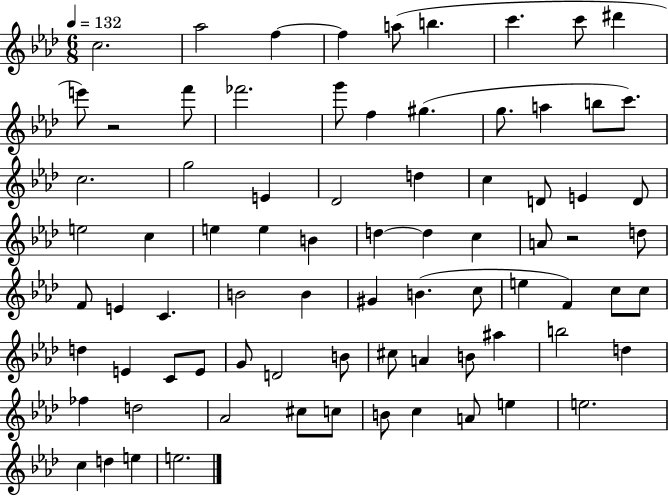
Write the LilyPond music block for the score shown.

{
  \clef treble
  \numericTimeSignature
  \time 6/8
  \key aes \major
  \tempo 4 = 132
  c''2. | aes''2 f''4~ | f''4 a''8( b''4. | c'''4. c'''8 dis'''4 | \break e'''8) r2 f'''8 | fes'''2. | g'''8 f''4 gis''4.( | g''8. a''4 b''8 c'''8.) | \break c''2. | g''2 e'4 | des'2 d''4 | c''4 d'8 e'4 d'8 | \break e''2 c''4 | e''4 e''4 b'4 | d''4~ d''4 c''4 | a'8 r2 d''8 | \break f'8 e'4 c'4. | b'2 b'4 | gis'4 b'4.( c''8 | e''4 f'4) c''8 c''8 | \break d''4 e'4 c'8 e'8 | g'8 d'2 b'8 | cis''8 a'4 b'8 ais''4 | b''2 d''4 | \break fes''4 d''2 | aes'2 cis''8 c''8 | b'8 c''4 a'8 e''4 | e''2. | \break c''4 d''4 e''4 | e''2. | \bar "|."
}